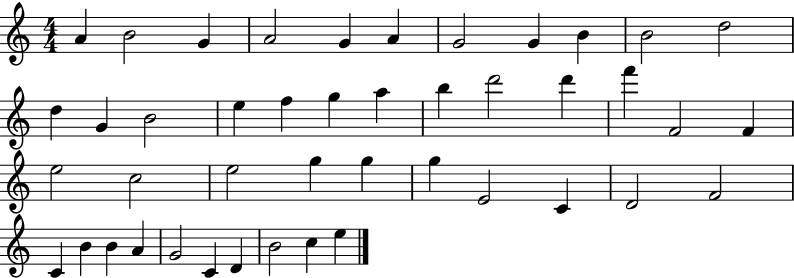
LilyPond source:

{
  \clef treble
  \numericTimeSignature
  \time 4/4
  \key c \major
  a'4 b'2 g'4 | a'2 g'4 a'4 | g'2 g'4 b'4 | b'2 d''2 | \break d''4 g'4 b'2 | e''4 f''4 g''4 a''4 | b''4 d'''2 d'''4 | f'''4 f'2 f'4 | \break e''2 c''2 | e''2 g''4 g''4 | g''4 e'2 c'4 | d'2 f'2 | \break c'4 b'4 b'4 a'4 | g'2 c'4 d'4 | b'2 c''4 e''4 | \bar "|."
}